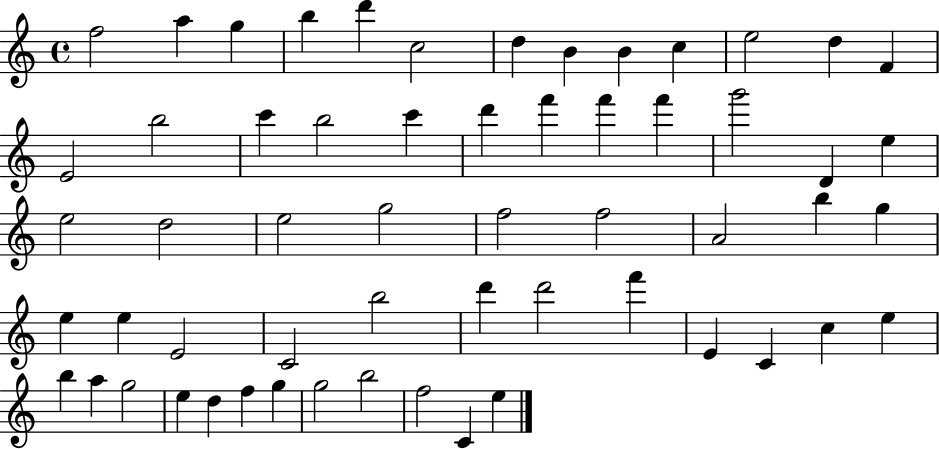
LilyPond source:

{
  \clef treble
  \time 4/4
  \defaultTimeSignature
  \key c \major
  f''2 a''4 g''4 | b''4 d'''4 c''2 | d''4 b'4 b'4 c''4 | e''2 d''4 f'4 | \break e'2 b''2 | c'''4 b''2 c'''4 | d'''4 f'''4 f'''4 f'''4 | g'''2 d'4 e''4 | \break e''2 d''2 | e''2 g''2 | f''2 f''2 | a'2 b''4 g''4 | \break e''4 e''4 e'2 | c'2 b''2 | d'''4 d'''2 f'''4 | e'4 c'4 c''4 e''4 | \break b''4 a''4 g''2 | e''4 d''4 f''4 g''4 | g''2 b''2 | f''2 c'4 e''4 | \break \bar "|."
}